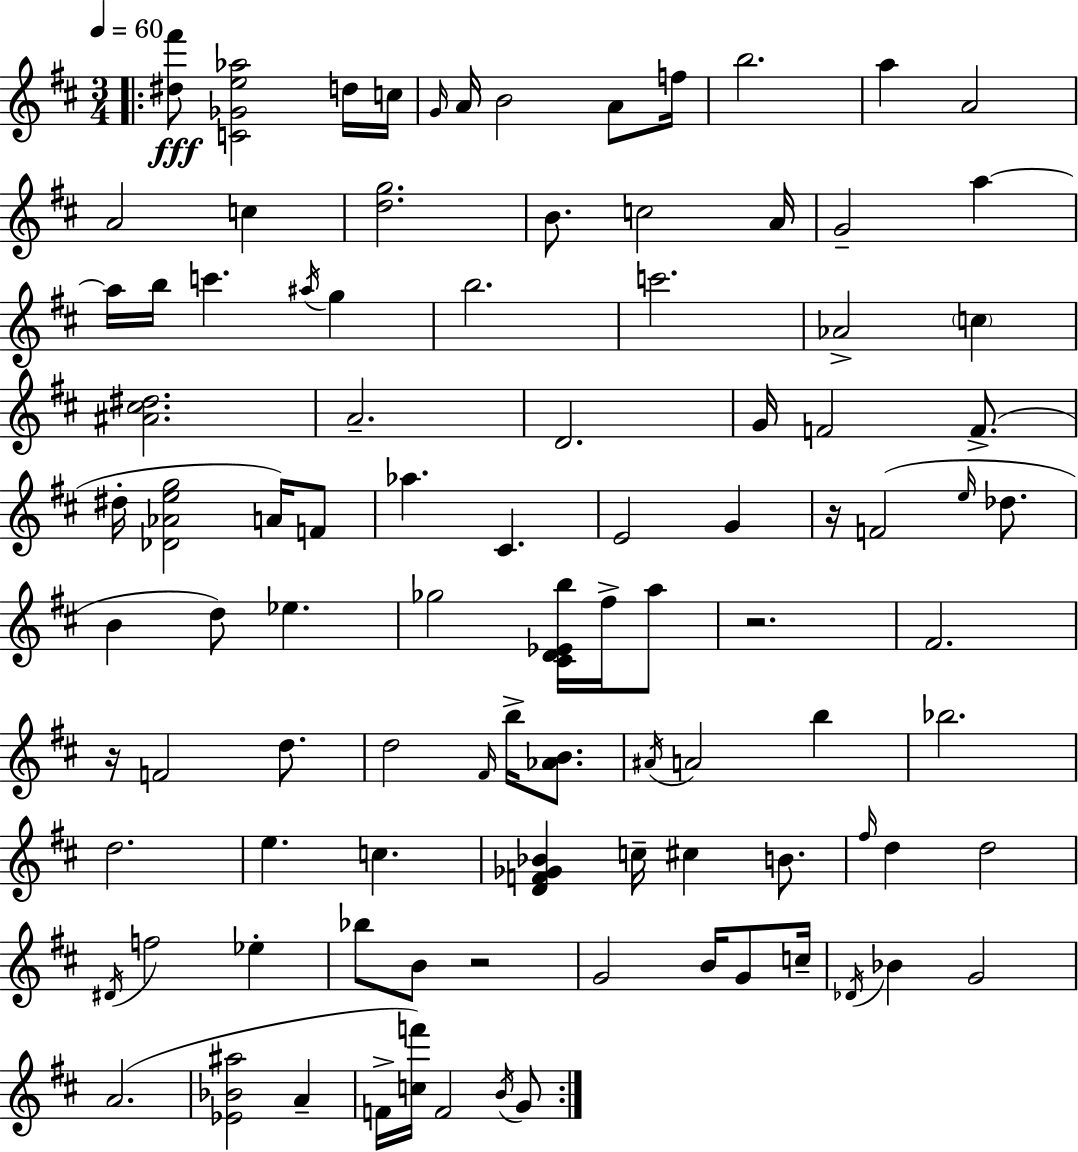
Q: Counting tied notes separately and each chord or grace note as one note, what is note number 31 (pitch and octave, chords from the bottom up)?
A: A4